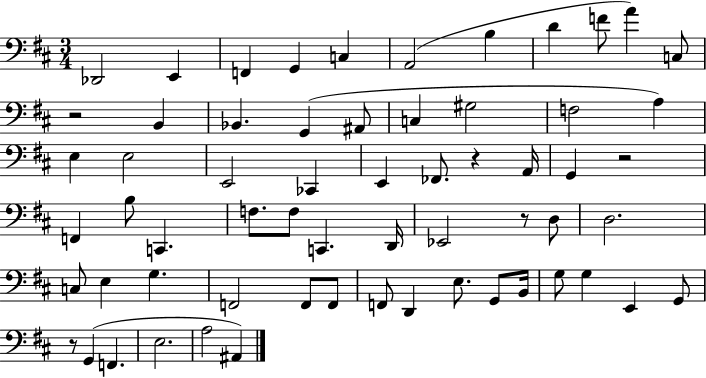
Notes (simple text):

Db2/h E2/q F2/q G2/q C3/q A2/h B3/q D4/q F4/e A4/q C3/e R/h B2/q Bb2/q. G2/q A#2/e C3/q G#3/h F3/h A3/q E3/q E3/h E2/h Cb2/q E2/q Fb2/e. R/q A2/s G2/q R/h F2/q B3/e C2/q. F3/e. F3/e C2/q. D2/s Eb2/h R/e D3/e D3/h. C3/e E3/q G3/q. F2/h F2/e F2/e F2/e D2/q E3/e. G2/e B2/s G3/e G3/q E2/q G2/e R/e G2/q F2/q. E3/h. A3/h A#2/q